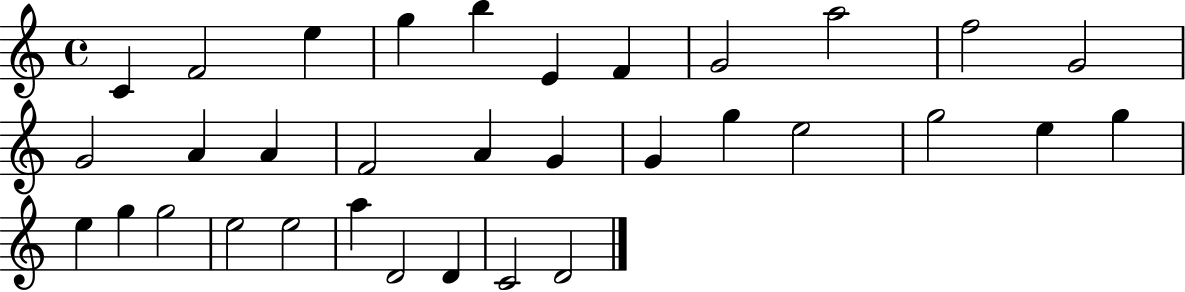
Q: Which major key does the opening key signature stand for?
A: C major